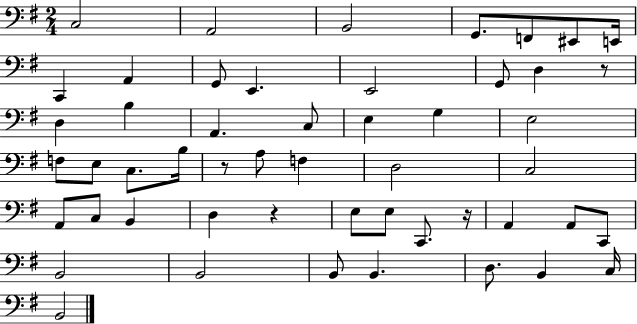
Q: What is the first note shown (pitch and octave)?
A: C3